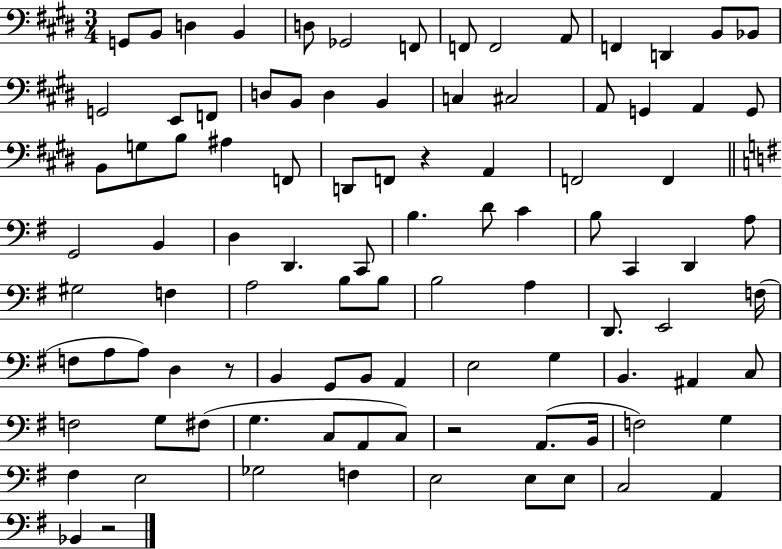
G2/e B2/e D3/q B2/q D3/e Gb2/h F2/e F2/e F2/h A2/e F2/q D2/q B2/e Bb2/e G2/h E2/e F2/e D3/e B2/e D3/q B2/q C3/q C#3/h A2/e G2/q A2/q G2/e B2/e G3/e B3/e A#3/q F2/e D2/e F2/e R/q A2/q F2/h F2/q G2/h B2/q D3/q D2/q. C2/e B3/q. D4/e C4/q B3/e C2/q D2/q A3/e G#3/h F3/q A3/h B3/e B3/e B3/h A3/q D2/e. E2/h F3/s F3/e A3/e A3/e D3/q R/e B2/q G2/e B2/e A2/q E3/h G3/q B2/q. A#2/q C3/e F3/h G3/e F#3/e G3/q. C3/e A2/e C3/e R/h A2/e. B2/s F3/h G3/q F#3/q E3/h Gb3/h F3/q E3/h E3/e E3/e C3/h A2/q Bb2/q R/h